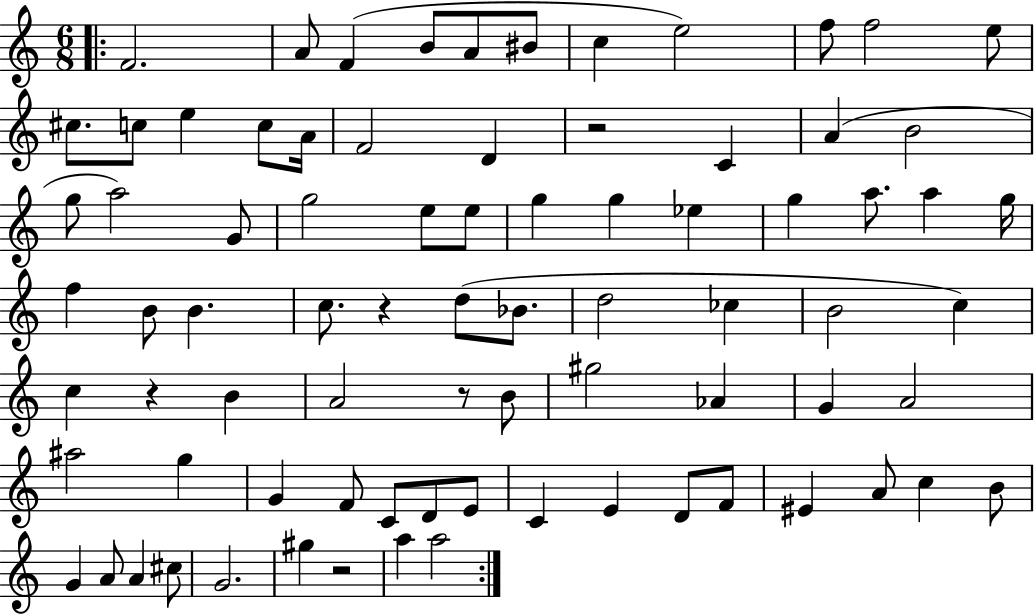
F4/h. A4/e F4/q B4/e A4/e B#4/e C5/q E5/h F5/e F5/h E5/e C#5/e. C5/e E5/q C5/e A4/s F4/h D4/q R/h C4/q A4/q B4/h G5/e A5/h G4/e G5/h E5/e E5/e G5/q G5/q Eb5/q G5/q A5/e. A5/q G5/s F5/q B4/e B4/q. C5/e. R/q D5/e Bb4/e. D5/h Cb5/q B4/h C5/q C5/q R/q B4/q A4/h R/e B4/e G#5/h Ab4/q G4/q A4/h A#5/h G5/q G4/q F4/e C4/e D4/e E4/e C4/q E4/q D4/e F4/e E#4/q A4/e C5/q B4/e G4/q A4/e A4/q C#5/e G4/h. G#5/q R/h A5/q A5/h